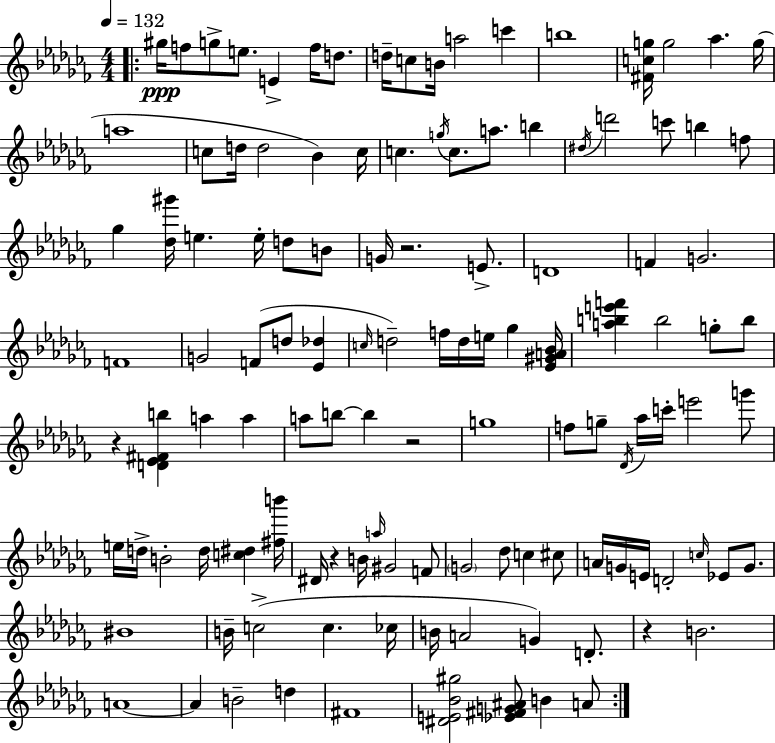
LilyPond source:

{
  \clef treble
  \numericTimeSignature
  \time 4/4
  \key aes \minor
  \tempo 4 = 132
  \repeat volta 2 { \bar ".|:" gis''16\ppp f''8 g''8-> e''8. e'4-> f''16 d''8. | d''16-- c''8 b'16 a''2 c'''4 | b''1 | <fis' c'' g''>16 g''2 aes''4. g''16( | \break a''1 | c''8 d''16 d''2 bes'4) c''16 | c''4. \acciaccatura { g''16 } c''8. a''8. b''4 | \acciaccatura { dis''16 } d'''2 c'''8 b''4 f''8 | \break ges''4 <des'' gis'''>16 e''4. e''16-. d''8 b'8 | g'16 r2. e'8.-> | d'1 | f'4 g'2. | \break f'1 | g'2 f'8( d''8 <ees' des''>4 | \grace { c''16 } d''2--) f''16 d''16 e''16 ges''4 <ees' gis' a' bes'>16 | <a'' b'' e''' f'''>4 b''2 g''8-. b''8 | \break r4 <d' ees' fis' b''>4 a''4 a''4 | a''8 b''8~ b''4 r2 | g''1 | f''8 g''8-- \acciaccatura { des'16 } aes''16 c'''16-. e'''2 g'''8 | \break e''16 d''16-> b'2-. d''16 <c'' dis''>4 <fis'' b'''>16 | dis'16 r4 b'16 \grace { a''16 } gis'2 f'8 | \parenthesize g'2 des''8 c''4 cis''8 | a'16 g'16 e'16 d'2-. \grace { c''16 } ees'8 g'8. | \break bis'1 | b'16-- c''2->( c''4. ces''16 | b'16 a'2 g'4) d'8.-. | r4 b'2. | \break a'1~ | a'4 b'2-- d''4 | fis'1 | <dis' e' bes' gis''>2 <ees' fis' g' ais'>8 b'4 a'8 | \break }
}